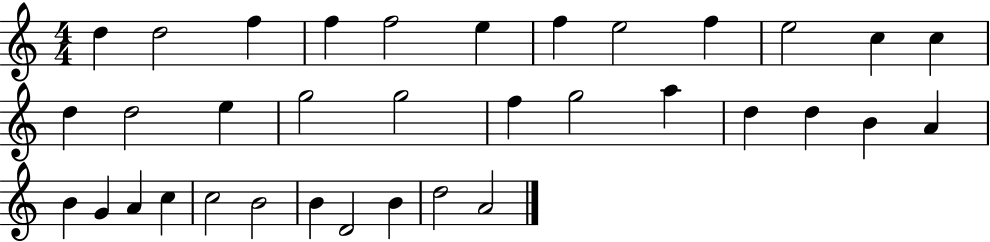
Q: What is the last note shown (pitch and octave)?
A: A4